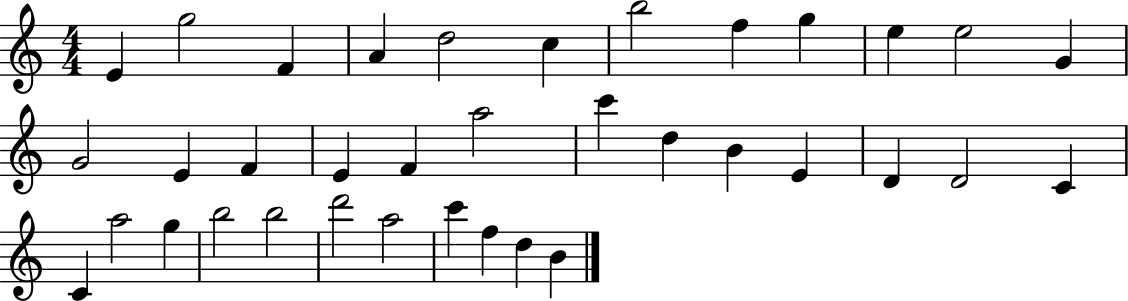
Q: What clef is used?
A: treble